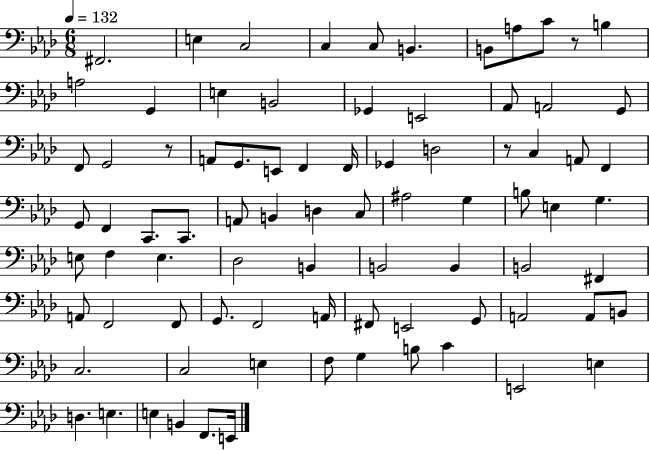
F#2/h. E3/q C3/h C3/q C3/e B2/q. B2/e A3/e C4/e R/e B3/q A3/h G2/q E3/q B2/h Gb2/q E2/h Ab2/e A2/h G2/e F2/e G2/h R/e A2/e G2/e. E2/e F2/q F2/s Gb2/q D3/h R/e C3/q A2/e F2/q G2/e F2/q C2/e. C2/e. A2/e B2/q D3/q C3/e A#3/h G3/q B3/e E3/q G3/q. E3/e F3/q E3/q. Db3/h B2/q B2/h B2/q B2/h F#2/q A2/e F2/h F2/e G2/e. F2/h A2/s F#2/e E2/h G2/e A2/h A2/e B2/e C3/h. C3/h E3/q F3/e G3/q B3/e C4/q E2/h E3/q D3/q. E3/q. E3/q B2/q F2/e. E2/s